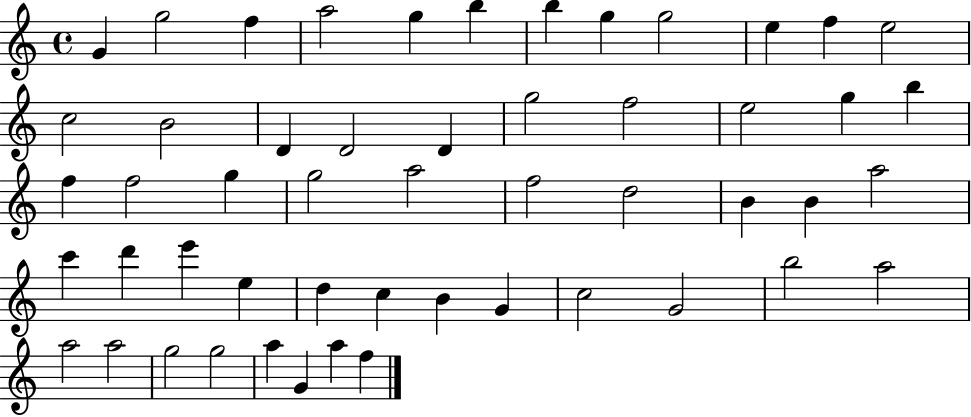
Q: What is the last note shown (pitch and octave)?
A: F5